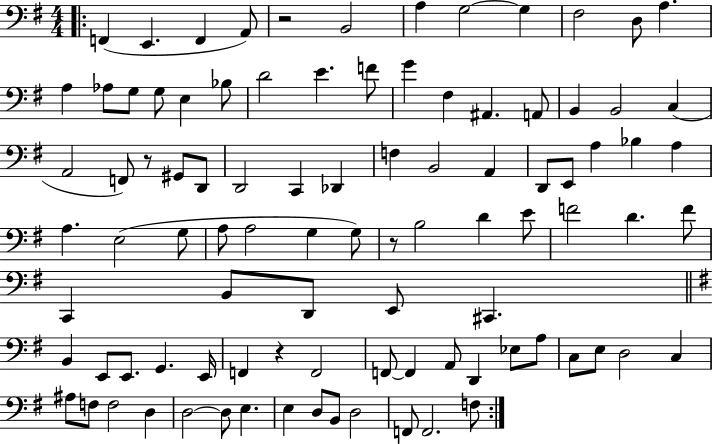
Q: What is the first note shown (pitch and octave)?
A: F2